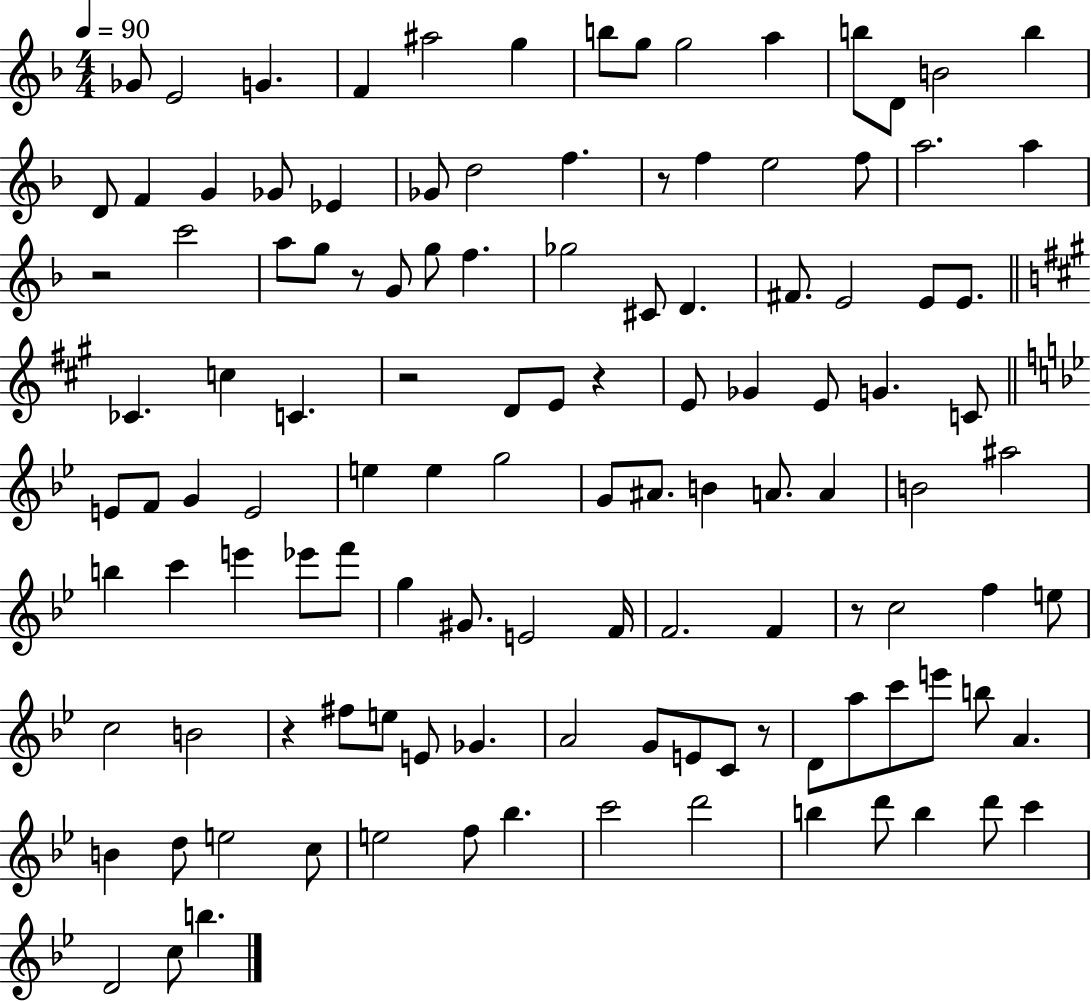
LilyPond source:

{
  \clef treble
  \numericTimeSignature
  \time 4/4
  \key f \major
  \tempo 4 = 90
  ges'8 e'2 g'4. | f'4 ais''2 g''4 | b''8 g''8 g''2 a''4 | b''8 d'8 b'2 b''4 | \break d'8 f'4 g'4 ges'8 ees'4 | ges'8 d''2 f''4. | r8 f''4 e''2 f''8 | a''2. a''4 | \break r2 c'''2 | a''8 g''8 r8 g'8 g''8 f''4. | ges''2 cis'8 d'4. | fis'8. e'2 e'8 e'8. | \break \bar "||" \break \key a \major ces'4. c''4 c'4. | r2 d'8 e'8 r4 | e'8 ges'4 e'8 g'4. c'8 | \bar "||" \break \key bes \major e'8 f'8 g'4 e'2 | e''4 e''4 g''2 | g'8 ais'8. b'4 a'8. a'4 | b'2 ais''2 | \break b''4 c'''4 e'''4 ees'''8 f'''8 | g''4 gis'8. e'2 f'16 | f'2. f'4 | r8 c''2 f''4 e''8 | \break c''2 b'2 | r4 fis''8 e''8 e'8 ges'4. | a'2 g'8 e'8 c'8 r8 | d'8 a''8 c'''8 e'''8 b''8 a'4. | \break b'4 d''8 e''2 c''8 | e''2 f''8 bes''4. | c'''2 d'''2 | b''4 d'''8 b''4 d'''8 c'''4 | \break d'2 c''8 b''4. | \bar "|."
}